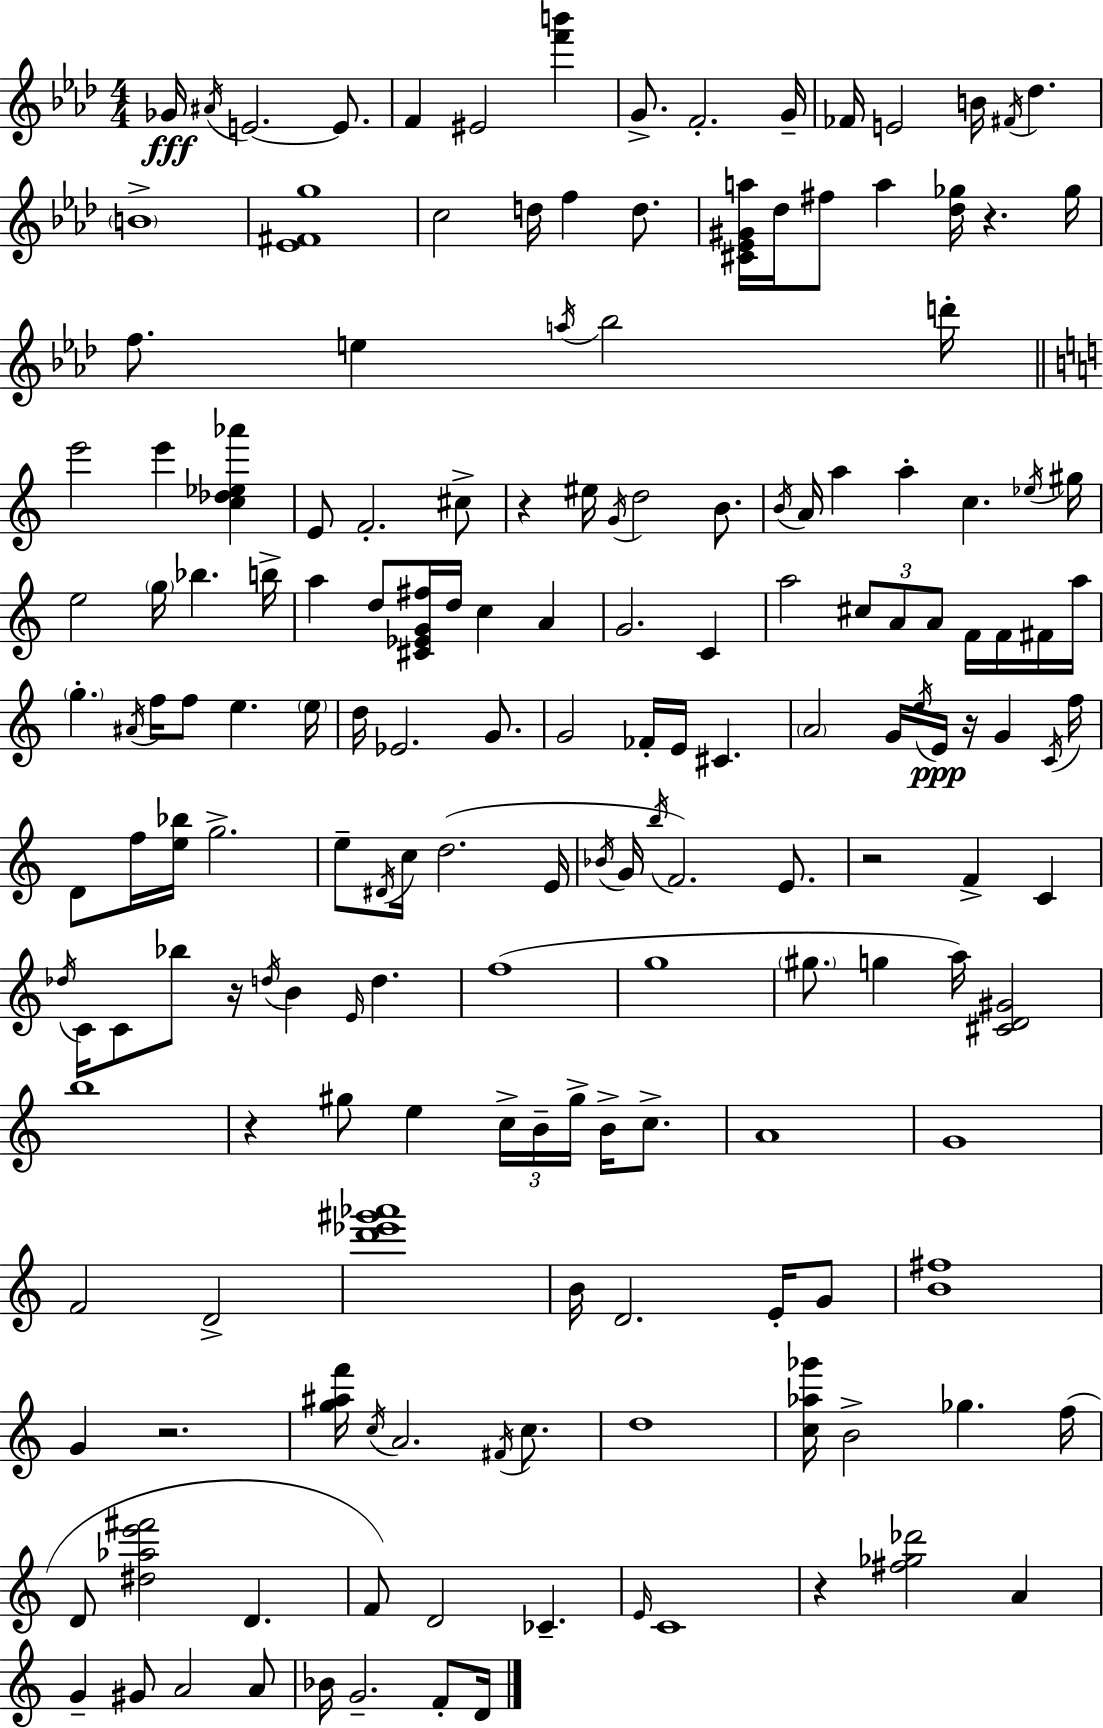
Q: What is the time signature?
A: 4/4